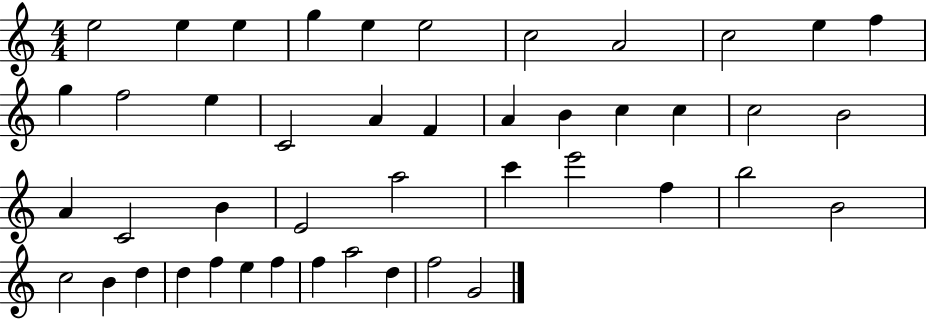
X:1
T:
M:4/4
L:1/8
K:C
e4 e2 e2 | g2 e2 e4 | c4 A4 | c4 e2 f2 |
g2 f4 e2 | C4 A2 F2 | A2 B2 c2 c2 | c4 B4 |
A2 C4 B2 | E4 a4 | c'2 e'4 f2 | b4 B4 |
c4 B2 d2 | d2 f2 e2 f2 | f2 a4 d2 | f4 G4 |]